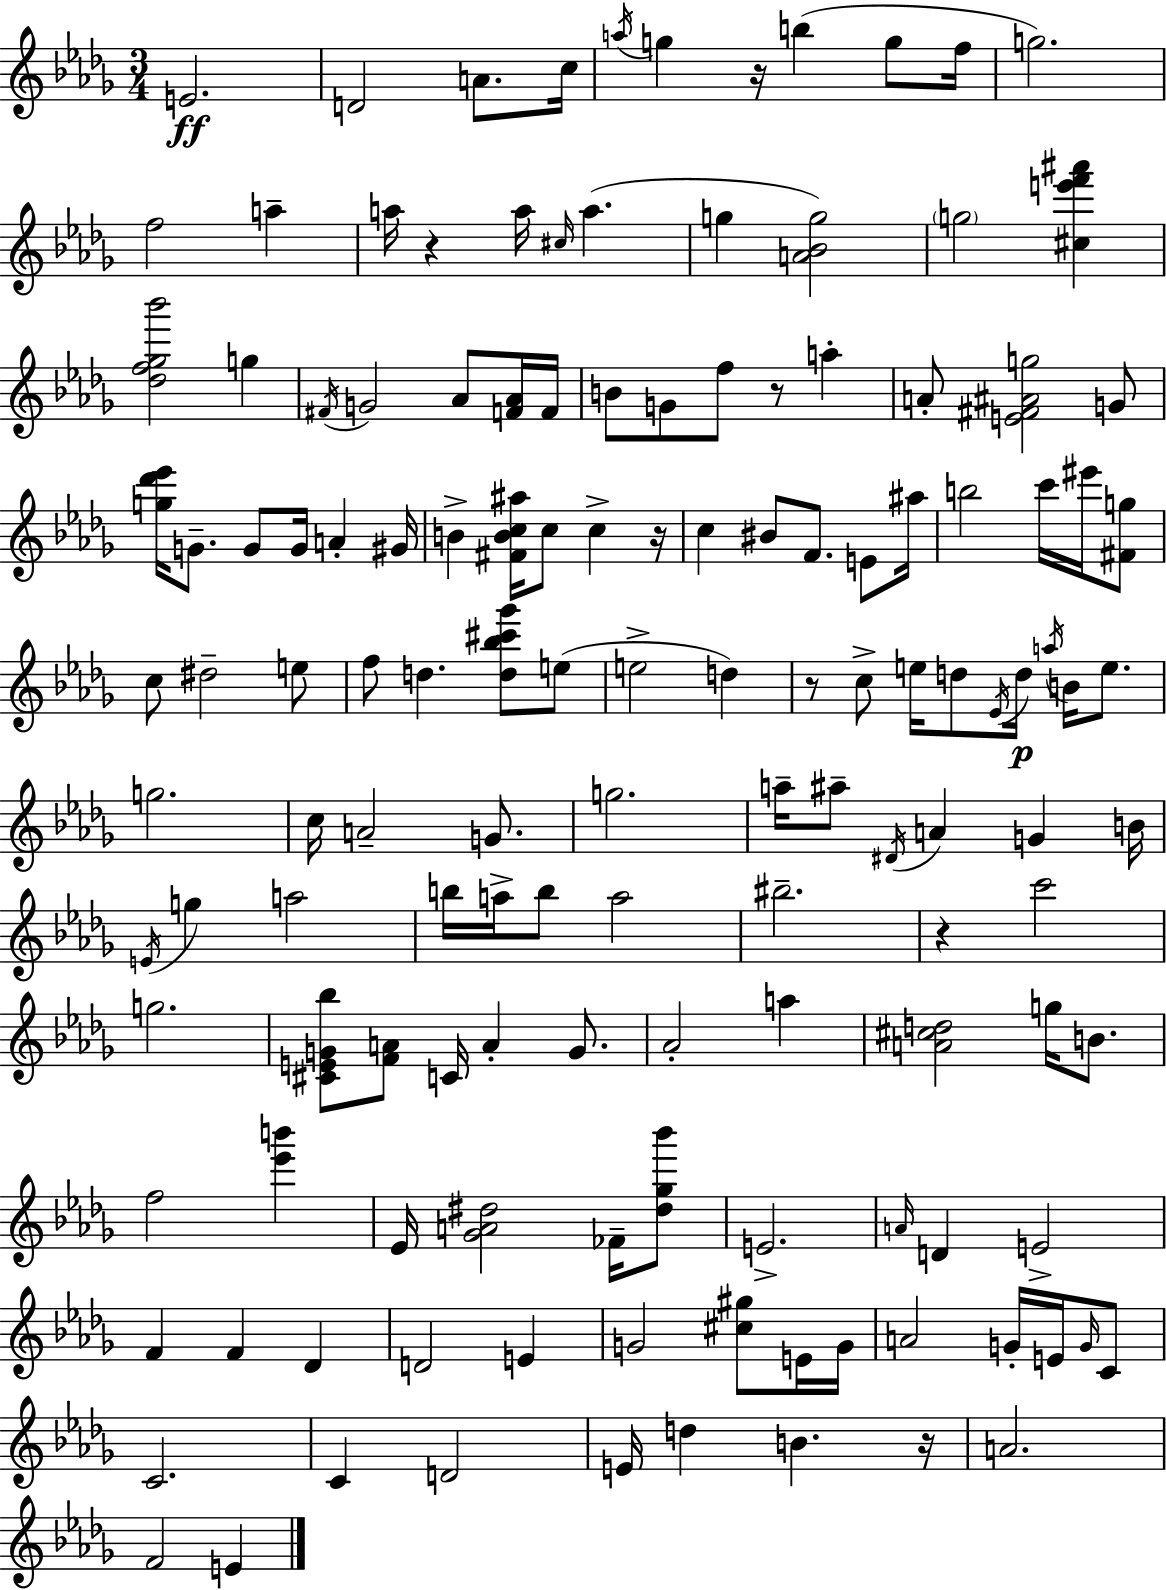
{
  \clef treble
  \numericTimeSignature
  \time 3/4
  \key bes \minor
  e'2.\ff | d'2 a'8. c''16 | \acciaccatura { a''16 } g''4 r16 b''4( g''8 f''16 | g''2.) | \break f''2 a''4-- | a''16 r4 a''16 \grace { cis''16 }( a''4. | g''4 <a' bes' g''>2) | \parenthesize g''2 <cis'' e''' f''' ais'''>4 | \break <des'' f'' ges'' bes'''>2 g''4 | \acciaccatura { fis'16 } g'2 aes'8 <f' aes'>16 f'16 | b'8 g'8 f''8 r8 a''4-. | a'8-. <e' fis' ais' g''>2 g'8 | \break <g'' des''' ees'''>16 g'8.-- g'8 g'16 a'4-. gis'16 | b'4-> <fis' b' c'' ais''>16 c''8 c''4-> r16 | c''4 bis'8 f'8. e'8 ais''16 | b''2 c'''16 eis'''16 <fis' g''>8 | \break c''8 dis''2-- e''8 | f''8 d''4. <d'' bes'' cis''' ges'''>8 e''8( | e''2-> d''4) | r8 c''8-> e''16 d''8 \acciaccatura { ees'16 }\p d''16 \acciaccatura { a''16 } b'16 e''8. | \break g''2. | c''16 a'2-- g'8. | g''2. | a''16-- ais''8-- \acciaccatura { dis'16 } a'4 g'4 b'16 | \break \acciaccatura { e'16 } g''4 a''2 | b''16 a''16-> b''8 a''2 | bis''2.-- | r4 c'''2 | \break g''2. | <cis' e' g' bes''>8 <f' a'>8 c'16 a'4-. g'8. | aes'2-. a''4 | <a' cis'' d''>2 g''16 b'8. | \break f''2 <ees''' b'''>4 | ees'16 <ges' a' dis''>2 fes'16-- <dis'' ges'' bes'''>8 | e'2.-> | \grace { a'16 } d'4 e'2-> | \break f'4 f'4 des'4 | d'2 e'4 | g'2 <cis'' gis''>8 e'16 g'16 | a'2 g'16-. e'16 \grace { g'16 } c'8 | \break c'2. | c'4 d'2 | e'16 d''4 b'4. r16 | a'2. | \break f'2 e'4 | \bar "|."
}